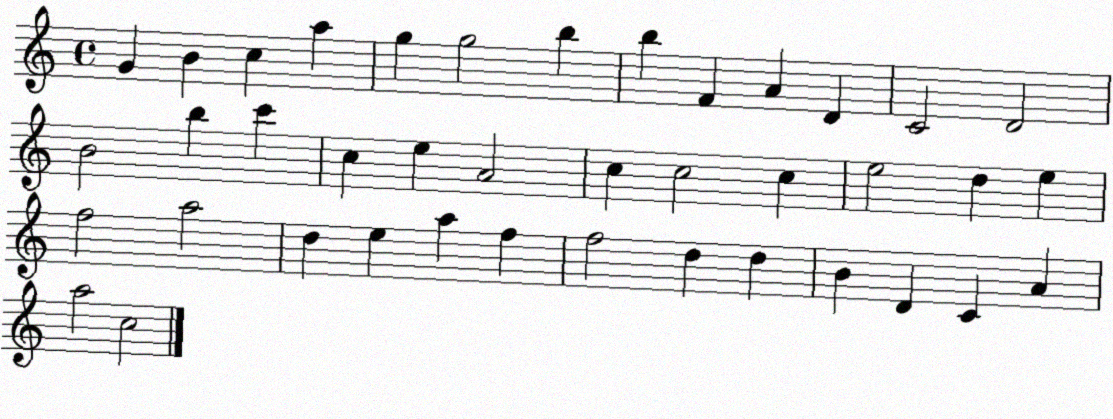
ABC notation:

X:1
T:
M:C
L:1/8
K:C
G2 B2 c2 a2 | g2 g4 b2 | b2 F2 A2 D2 | C4 D4 |
B4 b2 c'2 | c2 e2 A4 | c2 c4 c2 | e4 d2 e2 |
f4 a4 | d2 e2 a2 f2 | f4 d2 d2 | B2 D2 C2 A2 |
a4 c4 |]